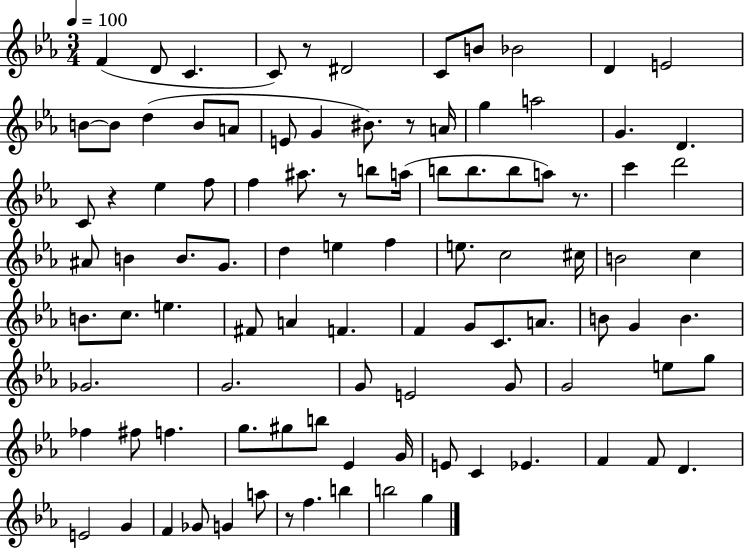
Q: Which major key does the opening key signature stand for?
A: Eb major